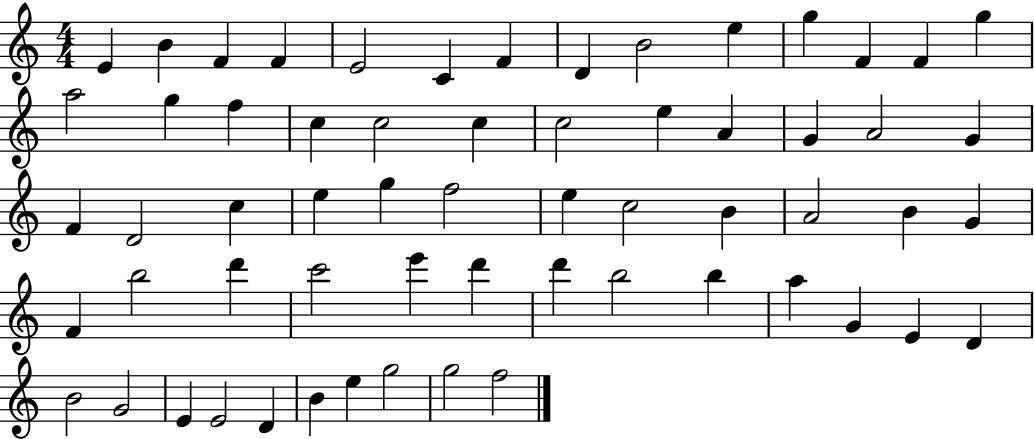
E4/q B4/q F4/q F4/q E4/h C4/q F4/q D4/q B4/h E5/q G5/q F4/q F4/q G5/q A5/h G5/q F5/q C5/q C5/h C5/q C5/h E5/q A4/q G4/q A4/h G4/q F4/q D4/h C5/q E5/q G5/q F5/h E5/q C5/h B4/q A4/h B4/q G4/q F4/q B5/h D6/q C6/h E6/q D6/q D6/q B5/h B5/q A5/q G4/q E4/q D4/q B4/h G4/h E4/q E4/h D4/q B4/q E5/q G5/h G5/h F5/h